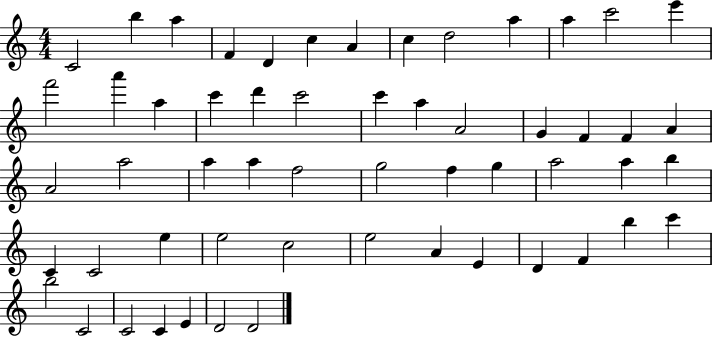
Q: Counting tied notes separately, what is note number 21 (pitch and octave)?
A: A5